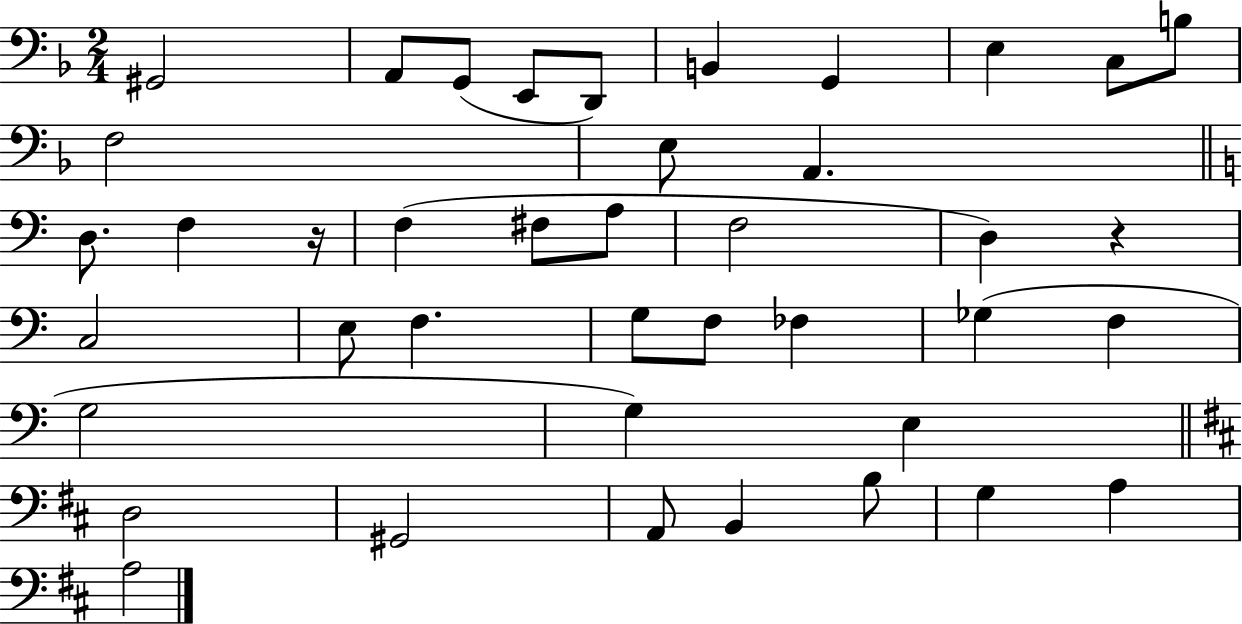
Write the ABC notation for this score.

X:1
T:
M:2/4
L:1/8
K:F clef=bass
^G,,4 | A,, (G,, E,, D,,) | =B,,2 G,,2 | E,2 C, =B, |
F,4 | E, A,,3 ||
K:Am clef=bass
D,3/2 F,2 z/2 | (F,2 ^F, A, | F,4 | D,2) z2 |
C,4 | E, F,3 | G, F, _F,2 | (_G,2 F,2 |
G,4 | G,2) E,2 ||
K:D clef=bass
D,4 | ^G,,4 | A,, B,,2 B, | G,2 A,2 |
A,4 |]